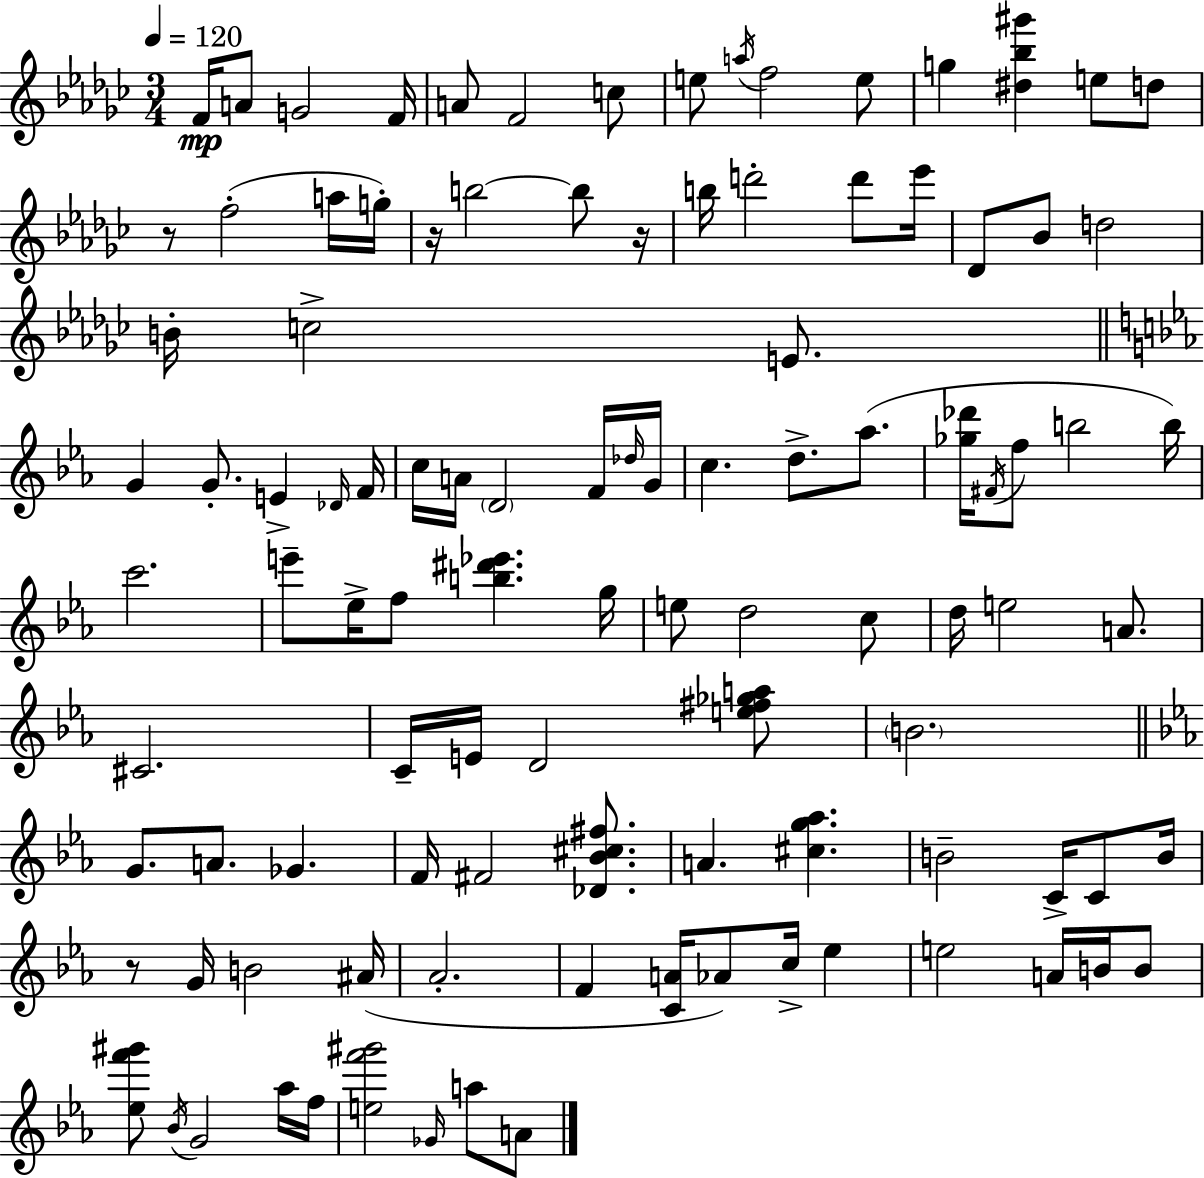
F4/s A4/e G4/h F4/s A4/e F4/h C5/e E5/e {A5/s} F5/h E5/e G5/q [D#5,Bb5,G#6]/q E5/e D5/e R/e F5/h A5/s G5/s R/s B5/h B5/e R/s B5/s D6/h D6/e Eb6/s Db4/e Bb4/e D5/h B4/s C5/h E4/e. G4/q G4/e. E4/q {Db4/s} F4/s C5/s A4/s D4/h F4/s {Db5/s} G4/s C5/q. D5/e. Ab5/e. [Gb5,Db6]/s {F#4/s} F5/e B5/h B5/s C6/h. E6/e Eb5/s F5/e [B5,D#6,Eb6]/q. G5/s E5/e D5/h C5/e D5/s E5/h A4/e. C#4/h. C4/s E4/s D4/h [E5,F#5,Gb5,A5]/e B4/h. G4/e. A4/e. Gb4/q. F4/s F#4/h [Db4,Bb4,C#5,F#5]/e. A4/q. [C#5,G5,Ab5]/q. B4/h C4/s C4/e B4/s R/e G4/s B4/h A#4/s Ab4/h. F4/q [C4,A4]/s Ab4/e C5/s Eb5/q E5/h A4/s B4/s B4/e [Eb5,F6,G#6]/e {Bb4/s} G4/h Ab5/s F5/s [E5,F6,G#6]/h {Gb4/s} A5/e A4/e